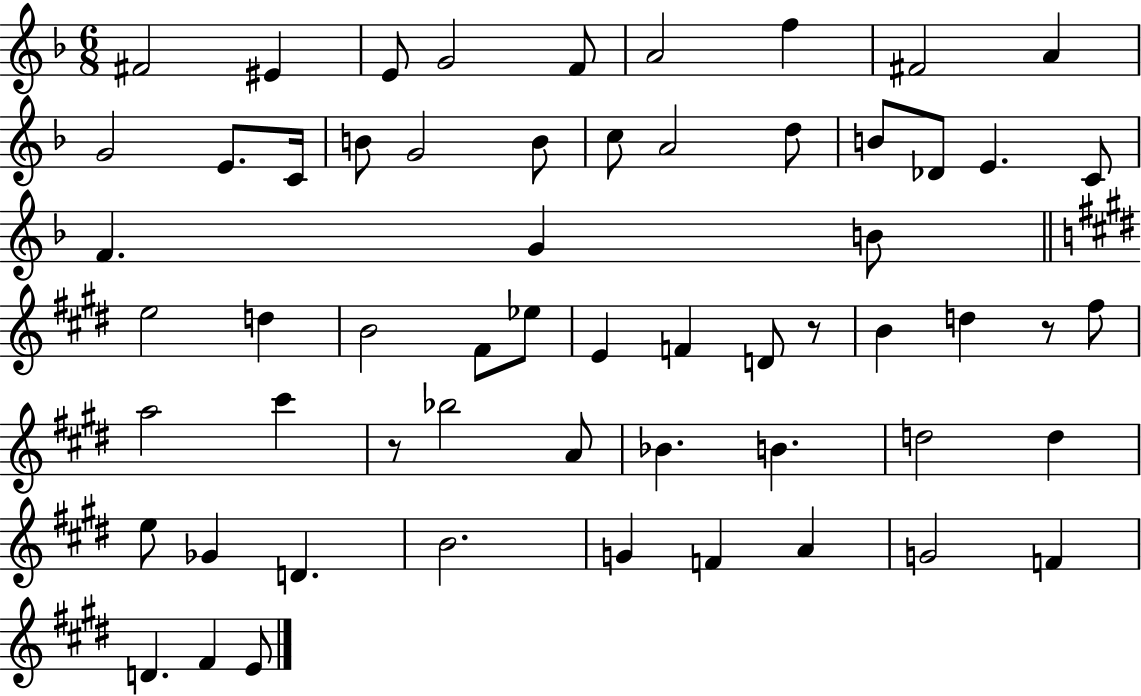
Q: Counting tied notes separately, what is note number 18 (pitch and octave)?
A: D5